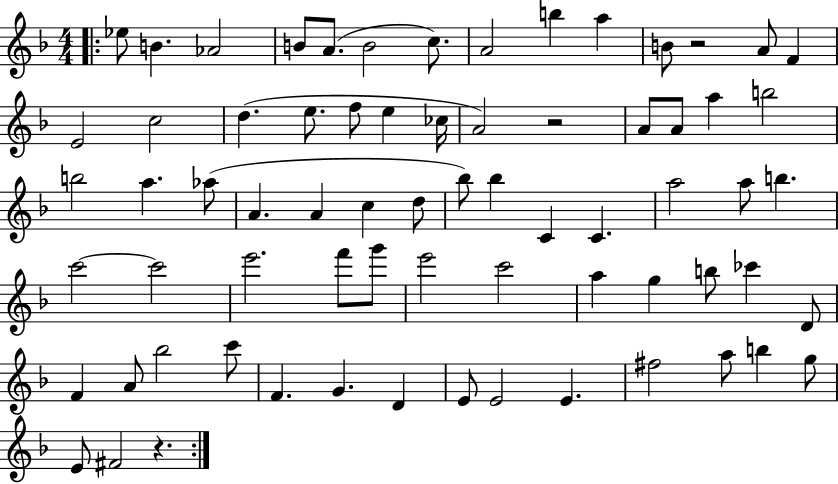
{
  \clef treble
  \numericTimeSignature
  \time 4/4
  \key f \major
  \repeat volta 2 { \bar ".|:" ees''8 b'4. aes'2 | b'8 a'8.( b'2 c''8.) | a'2 b''4 a''4 | b'8 r2 a'8 f'4 | \break e'2 c''2 | d''4.( e''8. f''8 e''4 ces''16 | a'2) r2 | a'8 a'8 a''4 b''2 | \break b''2 a''4. aes''8( | a'4. a'4 c''4 d''8 | bes''8) bes''4 c'4 c'4. | a''2 a''8 b''4. | \break c'''2~ c'''2 | e'''2. f'''8 g'''8 | e'''2 c'''2 | a''4 g''4 b''8 ces'''4 d'8 | \break f'4 a'8 bes''2 c'''8 | f'4. g'4. d'4 | e'8 e'2 e'4. | fis''2 a''8 b''4 g''8 | \break e'8 fis'2 r4. | }
}